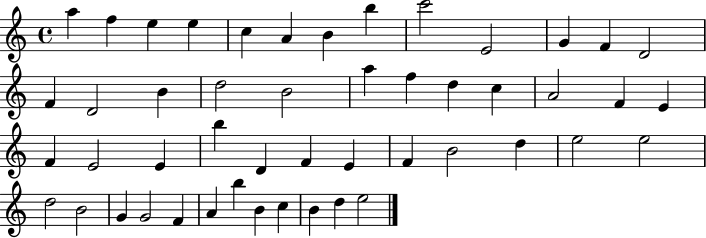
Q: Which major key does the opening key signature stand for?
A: C major